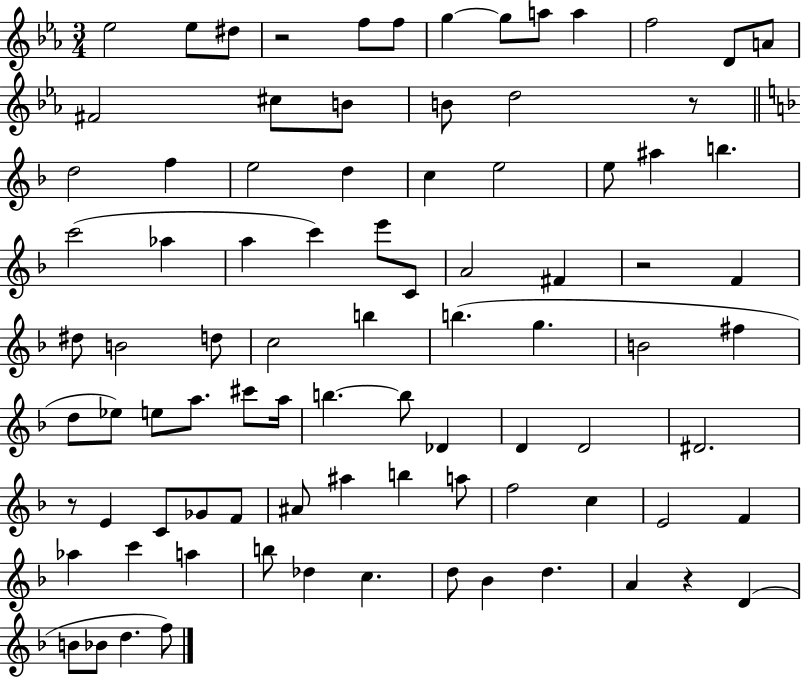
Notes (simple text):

Eb5/h Eb5/e D#5/e R/h F5/e F5/e G5/q G5/e A5/e A5/q F5/h D4/e A4/e F#4/h C#5/e B4/e B4/e D5/h R/e D5/h F5/q E5/h D5/q C5/q E5/h E5/e A#5/q B5/q. C6/h Ab5/q A5/q C6/q E6/e C4/e A4/h F#4/q R/h F4/q D#5/e B4/h D5/e C5/h B5/q B5/q. G5/q. B4/h F#5/q D5/e Eb5/e E5/e A5/e. C#6/e A5/s B5/q. B5/e Db4/q D4/q D4/h D#4/h. R/e E4/q C4/e Gb4/e F4/e A#4/e A#5/q B5/q A5/e F5/h C5/q E4/h F4/q Ab5/q C6/q A5/q B5/e Db5/q C5/q. D5/e Bb4/q D5/q. A4/q R/q D4/q B4/e Bb4/e D5/q. F5/e